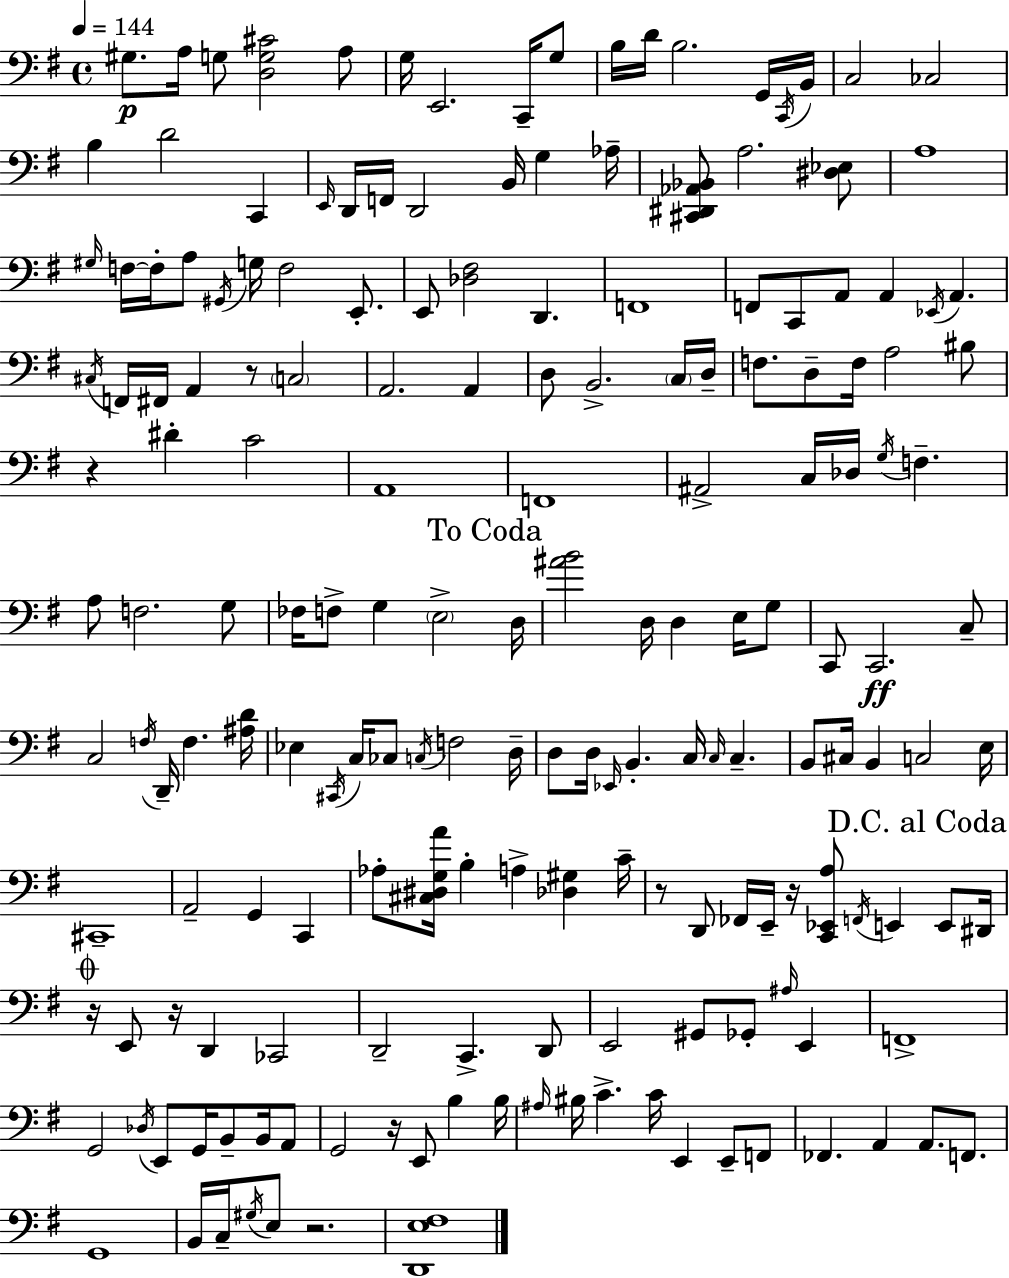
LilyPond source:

{
  \clef bass
  \time 4/4
  \defaultTimeSignature
  \key e \minor
  \tempo 4 = 144
  gis8.\p a16 g8 <d g cis'>2 a8 | g16 e,2. c,16-- g8 | b16 d'16 b2. g,16 \acciaccatura { c,16 } b,16 | c2 ces2 | \break b4 d'2 c,4 | \grace { e,16 } d,16 f,16 d,2 b,16 g4 aes16-- | <cis, dis, aes, bes,>8 a2. <dis ees>8 | a1 | \break \grace { gis16 } f16~ f16-. a8 \acciaccatura { gis,16 } g16 f2 e,8.-. | e,8 <des fis>2 d,4. | f,1 | f,8 c,8 a,8 a,4 \acciaccatura { ees,16 } a,4. | \break \acciaccatura { cis16 } f,16 fis,16 a,4 r8 \parenthesize c2 | a,2. a,4 | d8 b,2.-> \parenthesize c16 d16-- | f8. d8-- f16 a2 bis8 | \break r4 dis'4-. c'2 | a,1 | f,1 | ais,2-> c16 des16 \acciaccatura { g16 } f4.-- | \break a8 f2. g8 | fes16 f8-> g4 \parenthesize e2-> d16 | \once \override Score.RehearsalMark.break-visibility = #begin-of-line-invisible \once \override Score.RehearsalMark.self-alignment-X = #RIGHT \mark "To Coda" <ais' b'>2 d16 d4 e16 g8 | c,8 c,2.\ff c8-- | \break c2 \acciaccatura { f16 } d,16-- f4. <ais d'>16 | ees4 \acciaccatura { cis,16 } c16 ces8 \acciaccatura { c16 } f2 d16-- | d8 d16 \grace { ees,16 } b,4.-. c16 \grace { c16 } c4.-- | b,8 cis16 b,4 c2 e16 | \break cis,1-- | a,2-- g,4 c,4 | aes8-. <cis dis g a'>16 b4-. a4-> <des gis>4 c'16-- | r8 d,8 fes,16 e,16-- r16 <c, ees, a>8 \acciaccatura { f,16 } e,4 e,8 dis,16 | \break \once \override Score.RehearsalMark.break-visibility = #begin-of-line-invisible \once \override Score.RehearsalMark.self-alignment-X = #RIGHT \mark "D.C. al Coda" <>^\markup { \musicglyph "scripts.coda" } r16 e,8 r16 d,4 ces,2 | d,2-- c,4.-> d,8 | e,2 gis,8 ges,8-. \grace { ais16 } e,4 | f,1-> | \break g,2 \acciaccatura { des16 } e,8 g,16 b,8-- b,16 a,8 | g,2 r16 e,8 b4 b16 | \grace { ais16 } bis16 c'4.-> c'16 e,4 e,8-- f,8 | fes,4. a,4 a,8. f,8. | \break g,1 | b,16 c16-- \acciaccatura { gis16 } e8 r2. | <d, e fis>1 | \bar "|."
}